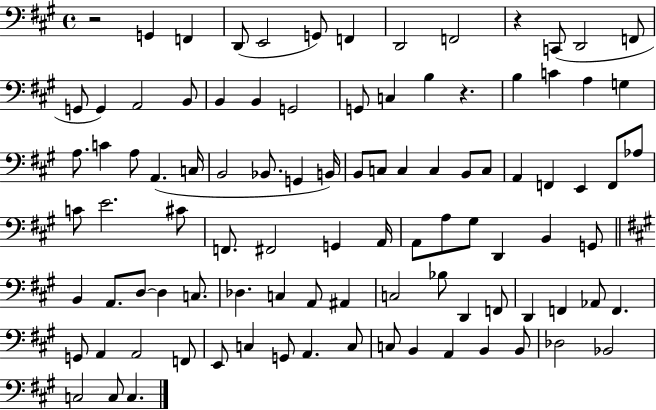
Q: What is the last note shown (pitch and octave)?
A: C3